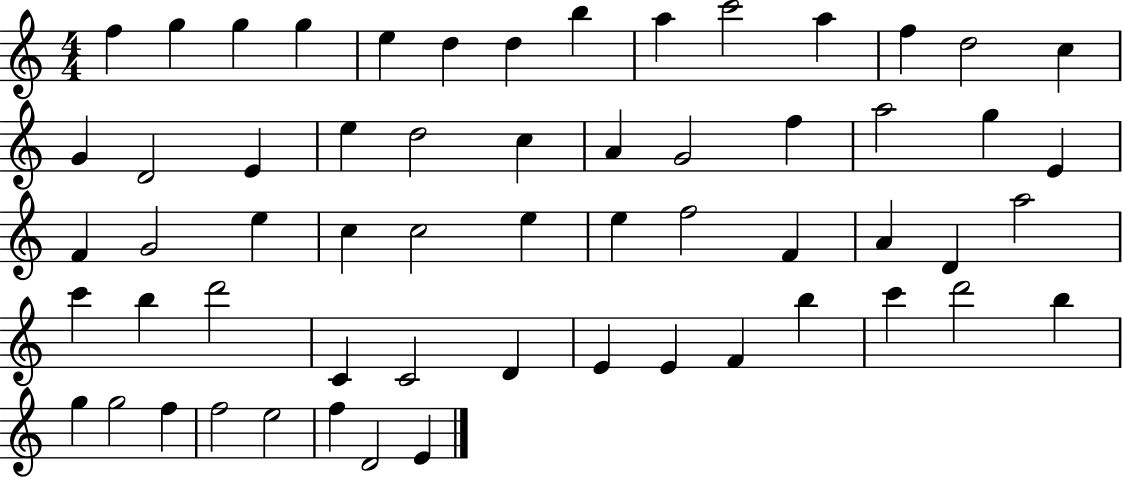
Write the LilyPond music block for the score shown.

{
  \clef treble
  \numericTimeSignature
  \time 4/4
  \key c \major
  f''4 g''4 g''4 g''4 | e''4 d''4 d''4 b''4 | a''4 c'''2 a''4 | f''4 d''2 c''4 | \break g'4 d'2 e'4 | e''4 d''2 c''4 | a'4 g'2 f''4 | a''2 g''4 e'4 | \break f'4 g'2 e''4 | c''4 c''2 e''4 | e''4 f''2 f'4 | a'4 d'4 a''2 | \break c'''4 b''4 d'''2 | c'4 c'2 d'4 | e'4 e'4 f'4 b''4 | c'''4 d'''2 b''4 | \break g''4 g''2 f''4 | f''2 e''2 | f''4 d'2 e'4 | \bar "|."
}